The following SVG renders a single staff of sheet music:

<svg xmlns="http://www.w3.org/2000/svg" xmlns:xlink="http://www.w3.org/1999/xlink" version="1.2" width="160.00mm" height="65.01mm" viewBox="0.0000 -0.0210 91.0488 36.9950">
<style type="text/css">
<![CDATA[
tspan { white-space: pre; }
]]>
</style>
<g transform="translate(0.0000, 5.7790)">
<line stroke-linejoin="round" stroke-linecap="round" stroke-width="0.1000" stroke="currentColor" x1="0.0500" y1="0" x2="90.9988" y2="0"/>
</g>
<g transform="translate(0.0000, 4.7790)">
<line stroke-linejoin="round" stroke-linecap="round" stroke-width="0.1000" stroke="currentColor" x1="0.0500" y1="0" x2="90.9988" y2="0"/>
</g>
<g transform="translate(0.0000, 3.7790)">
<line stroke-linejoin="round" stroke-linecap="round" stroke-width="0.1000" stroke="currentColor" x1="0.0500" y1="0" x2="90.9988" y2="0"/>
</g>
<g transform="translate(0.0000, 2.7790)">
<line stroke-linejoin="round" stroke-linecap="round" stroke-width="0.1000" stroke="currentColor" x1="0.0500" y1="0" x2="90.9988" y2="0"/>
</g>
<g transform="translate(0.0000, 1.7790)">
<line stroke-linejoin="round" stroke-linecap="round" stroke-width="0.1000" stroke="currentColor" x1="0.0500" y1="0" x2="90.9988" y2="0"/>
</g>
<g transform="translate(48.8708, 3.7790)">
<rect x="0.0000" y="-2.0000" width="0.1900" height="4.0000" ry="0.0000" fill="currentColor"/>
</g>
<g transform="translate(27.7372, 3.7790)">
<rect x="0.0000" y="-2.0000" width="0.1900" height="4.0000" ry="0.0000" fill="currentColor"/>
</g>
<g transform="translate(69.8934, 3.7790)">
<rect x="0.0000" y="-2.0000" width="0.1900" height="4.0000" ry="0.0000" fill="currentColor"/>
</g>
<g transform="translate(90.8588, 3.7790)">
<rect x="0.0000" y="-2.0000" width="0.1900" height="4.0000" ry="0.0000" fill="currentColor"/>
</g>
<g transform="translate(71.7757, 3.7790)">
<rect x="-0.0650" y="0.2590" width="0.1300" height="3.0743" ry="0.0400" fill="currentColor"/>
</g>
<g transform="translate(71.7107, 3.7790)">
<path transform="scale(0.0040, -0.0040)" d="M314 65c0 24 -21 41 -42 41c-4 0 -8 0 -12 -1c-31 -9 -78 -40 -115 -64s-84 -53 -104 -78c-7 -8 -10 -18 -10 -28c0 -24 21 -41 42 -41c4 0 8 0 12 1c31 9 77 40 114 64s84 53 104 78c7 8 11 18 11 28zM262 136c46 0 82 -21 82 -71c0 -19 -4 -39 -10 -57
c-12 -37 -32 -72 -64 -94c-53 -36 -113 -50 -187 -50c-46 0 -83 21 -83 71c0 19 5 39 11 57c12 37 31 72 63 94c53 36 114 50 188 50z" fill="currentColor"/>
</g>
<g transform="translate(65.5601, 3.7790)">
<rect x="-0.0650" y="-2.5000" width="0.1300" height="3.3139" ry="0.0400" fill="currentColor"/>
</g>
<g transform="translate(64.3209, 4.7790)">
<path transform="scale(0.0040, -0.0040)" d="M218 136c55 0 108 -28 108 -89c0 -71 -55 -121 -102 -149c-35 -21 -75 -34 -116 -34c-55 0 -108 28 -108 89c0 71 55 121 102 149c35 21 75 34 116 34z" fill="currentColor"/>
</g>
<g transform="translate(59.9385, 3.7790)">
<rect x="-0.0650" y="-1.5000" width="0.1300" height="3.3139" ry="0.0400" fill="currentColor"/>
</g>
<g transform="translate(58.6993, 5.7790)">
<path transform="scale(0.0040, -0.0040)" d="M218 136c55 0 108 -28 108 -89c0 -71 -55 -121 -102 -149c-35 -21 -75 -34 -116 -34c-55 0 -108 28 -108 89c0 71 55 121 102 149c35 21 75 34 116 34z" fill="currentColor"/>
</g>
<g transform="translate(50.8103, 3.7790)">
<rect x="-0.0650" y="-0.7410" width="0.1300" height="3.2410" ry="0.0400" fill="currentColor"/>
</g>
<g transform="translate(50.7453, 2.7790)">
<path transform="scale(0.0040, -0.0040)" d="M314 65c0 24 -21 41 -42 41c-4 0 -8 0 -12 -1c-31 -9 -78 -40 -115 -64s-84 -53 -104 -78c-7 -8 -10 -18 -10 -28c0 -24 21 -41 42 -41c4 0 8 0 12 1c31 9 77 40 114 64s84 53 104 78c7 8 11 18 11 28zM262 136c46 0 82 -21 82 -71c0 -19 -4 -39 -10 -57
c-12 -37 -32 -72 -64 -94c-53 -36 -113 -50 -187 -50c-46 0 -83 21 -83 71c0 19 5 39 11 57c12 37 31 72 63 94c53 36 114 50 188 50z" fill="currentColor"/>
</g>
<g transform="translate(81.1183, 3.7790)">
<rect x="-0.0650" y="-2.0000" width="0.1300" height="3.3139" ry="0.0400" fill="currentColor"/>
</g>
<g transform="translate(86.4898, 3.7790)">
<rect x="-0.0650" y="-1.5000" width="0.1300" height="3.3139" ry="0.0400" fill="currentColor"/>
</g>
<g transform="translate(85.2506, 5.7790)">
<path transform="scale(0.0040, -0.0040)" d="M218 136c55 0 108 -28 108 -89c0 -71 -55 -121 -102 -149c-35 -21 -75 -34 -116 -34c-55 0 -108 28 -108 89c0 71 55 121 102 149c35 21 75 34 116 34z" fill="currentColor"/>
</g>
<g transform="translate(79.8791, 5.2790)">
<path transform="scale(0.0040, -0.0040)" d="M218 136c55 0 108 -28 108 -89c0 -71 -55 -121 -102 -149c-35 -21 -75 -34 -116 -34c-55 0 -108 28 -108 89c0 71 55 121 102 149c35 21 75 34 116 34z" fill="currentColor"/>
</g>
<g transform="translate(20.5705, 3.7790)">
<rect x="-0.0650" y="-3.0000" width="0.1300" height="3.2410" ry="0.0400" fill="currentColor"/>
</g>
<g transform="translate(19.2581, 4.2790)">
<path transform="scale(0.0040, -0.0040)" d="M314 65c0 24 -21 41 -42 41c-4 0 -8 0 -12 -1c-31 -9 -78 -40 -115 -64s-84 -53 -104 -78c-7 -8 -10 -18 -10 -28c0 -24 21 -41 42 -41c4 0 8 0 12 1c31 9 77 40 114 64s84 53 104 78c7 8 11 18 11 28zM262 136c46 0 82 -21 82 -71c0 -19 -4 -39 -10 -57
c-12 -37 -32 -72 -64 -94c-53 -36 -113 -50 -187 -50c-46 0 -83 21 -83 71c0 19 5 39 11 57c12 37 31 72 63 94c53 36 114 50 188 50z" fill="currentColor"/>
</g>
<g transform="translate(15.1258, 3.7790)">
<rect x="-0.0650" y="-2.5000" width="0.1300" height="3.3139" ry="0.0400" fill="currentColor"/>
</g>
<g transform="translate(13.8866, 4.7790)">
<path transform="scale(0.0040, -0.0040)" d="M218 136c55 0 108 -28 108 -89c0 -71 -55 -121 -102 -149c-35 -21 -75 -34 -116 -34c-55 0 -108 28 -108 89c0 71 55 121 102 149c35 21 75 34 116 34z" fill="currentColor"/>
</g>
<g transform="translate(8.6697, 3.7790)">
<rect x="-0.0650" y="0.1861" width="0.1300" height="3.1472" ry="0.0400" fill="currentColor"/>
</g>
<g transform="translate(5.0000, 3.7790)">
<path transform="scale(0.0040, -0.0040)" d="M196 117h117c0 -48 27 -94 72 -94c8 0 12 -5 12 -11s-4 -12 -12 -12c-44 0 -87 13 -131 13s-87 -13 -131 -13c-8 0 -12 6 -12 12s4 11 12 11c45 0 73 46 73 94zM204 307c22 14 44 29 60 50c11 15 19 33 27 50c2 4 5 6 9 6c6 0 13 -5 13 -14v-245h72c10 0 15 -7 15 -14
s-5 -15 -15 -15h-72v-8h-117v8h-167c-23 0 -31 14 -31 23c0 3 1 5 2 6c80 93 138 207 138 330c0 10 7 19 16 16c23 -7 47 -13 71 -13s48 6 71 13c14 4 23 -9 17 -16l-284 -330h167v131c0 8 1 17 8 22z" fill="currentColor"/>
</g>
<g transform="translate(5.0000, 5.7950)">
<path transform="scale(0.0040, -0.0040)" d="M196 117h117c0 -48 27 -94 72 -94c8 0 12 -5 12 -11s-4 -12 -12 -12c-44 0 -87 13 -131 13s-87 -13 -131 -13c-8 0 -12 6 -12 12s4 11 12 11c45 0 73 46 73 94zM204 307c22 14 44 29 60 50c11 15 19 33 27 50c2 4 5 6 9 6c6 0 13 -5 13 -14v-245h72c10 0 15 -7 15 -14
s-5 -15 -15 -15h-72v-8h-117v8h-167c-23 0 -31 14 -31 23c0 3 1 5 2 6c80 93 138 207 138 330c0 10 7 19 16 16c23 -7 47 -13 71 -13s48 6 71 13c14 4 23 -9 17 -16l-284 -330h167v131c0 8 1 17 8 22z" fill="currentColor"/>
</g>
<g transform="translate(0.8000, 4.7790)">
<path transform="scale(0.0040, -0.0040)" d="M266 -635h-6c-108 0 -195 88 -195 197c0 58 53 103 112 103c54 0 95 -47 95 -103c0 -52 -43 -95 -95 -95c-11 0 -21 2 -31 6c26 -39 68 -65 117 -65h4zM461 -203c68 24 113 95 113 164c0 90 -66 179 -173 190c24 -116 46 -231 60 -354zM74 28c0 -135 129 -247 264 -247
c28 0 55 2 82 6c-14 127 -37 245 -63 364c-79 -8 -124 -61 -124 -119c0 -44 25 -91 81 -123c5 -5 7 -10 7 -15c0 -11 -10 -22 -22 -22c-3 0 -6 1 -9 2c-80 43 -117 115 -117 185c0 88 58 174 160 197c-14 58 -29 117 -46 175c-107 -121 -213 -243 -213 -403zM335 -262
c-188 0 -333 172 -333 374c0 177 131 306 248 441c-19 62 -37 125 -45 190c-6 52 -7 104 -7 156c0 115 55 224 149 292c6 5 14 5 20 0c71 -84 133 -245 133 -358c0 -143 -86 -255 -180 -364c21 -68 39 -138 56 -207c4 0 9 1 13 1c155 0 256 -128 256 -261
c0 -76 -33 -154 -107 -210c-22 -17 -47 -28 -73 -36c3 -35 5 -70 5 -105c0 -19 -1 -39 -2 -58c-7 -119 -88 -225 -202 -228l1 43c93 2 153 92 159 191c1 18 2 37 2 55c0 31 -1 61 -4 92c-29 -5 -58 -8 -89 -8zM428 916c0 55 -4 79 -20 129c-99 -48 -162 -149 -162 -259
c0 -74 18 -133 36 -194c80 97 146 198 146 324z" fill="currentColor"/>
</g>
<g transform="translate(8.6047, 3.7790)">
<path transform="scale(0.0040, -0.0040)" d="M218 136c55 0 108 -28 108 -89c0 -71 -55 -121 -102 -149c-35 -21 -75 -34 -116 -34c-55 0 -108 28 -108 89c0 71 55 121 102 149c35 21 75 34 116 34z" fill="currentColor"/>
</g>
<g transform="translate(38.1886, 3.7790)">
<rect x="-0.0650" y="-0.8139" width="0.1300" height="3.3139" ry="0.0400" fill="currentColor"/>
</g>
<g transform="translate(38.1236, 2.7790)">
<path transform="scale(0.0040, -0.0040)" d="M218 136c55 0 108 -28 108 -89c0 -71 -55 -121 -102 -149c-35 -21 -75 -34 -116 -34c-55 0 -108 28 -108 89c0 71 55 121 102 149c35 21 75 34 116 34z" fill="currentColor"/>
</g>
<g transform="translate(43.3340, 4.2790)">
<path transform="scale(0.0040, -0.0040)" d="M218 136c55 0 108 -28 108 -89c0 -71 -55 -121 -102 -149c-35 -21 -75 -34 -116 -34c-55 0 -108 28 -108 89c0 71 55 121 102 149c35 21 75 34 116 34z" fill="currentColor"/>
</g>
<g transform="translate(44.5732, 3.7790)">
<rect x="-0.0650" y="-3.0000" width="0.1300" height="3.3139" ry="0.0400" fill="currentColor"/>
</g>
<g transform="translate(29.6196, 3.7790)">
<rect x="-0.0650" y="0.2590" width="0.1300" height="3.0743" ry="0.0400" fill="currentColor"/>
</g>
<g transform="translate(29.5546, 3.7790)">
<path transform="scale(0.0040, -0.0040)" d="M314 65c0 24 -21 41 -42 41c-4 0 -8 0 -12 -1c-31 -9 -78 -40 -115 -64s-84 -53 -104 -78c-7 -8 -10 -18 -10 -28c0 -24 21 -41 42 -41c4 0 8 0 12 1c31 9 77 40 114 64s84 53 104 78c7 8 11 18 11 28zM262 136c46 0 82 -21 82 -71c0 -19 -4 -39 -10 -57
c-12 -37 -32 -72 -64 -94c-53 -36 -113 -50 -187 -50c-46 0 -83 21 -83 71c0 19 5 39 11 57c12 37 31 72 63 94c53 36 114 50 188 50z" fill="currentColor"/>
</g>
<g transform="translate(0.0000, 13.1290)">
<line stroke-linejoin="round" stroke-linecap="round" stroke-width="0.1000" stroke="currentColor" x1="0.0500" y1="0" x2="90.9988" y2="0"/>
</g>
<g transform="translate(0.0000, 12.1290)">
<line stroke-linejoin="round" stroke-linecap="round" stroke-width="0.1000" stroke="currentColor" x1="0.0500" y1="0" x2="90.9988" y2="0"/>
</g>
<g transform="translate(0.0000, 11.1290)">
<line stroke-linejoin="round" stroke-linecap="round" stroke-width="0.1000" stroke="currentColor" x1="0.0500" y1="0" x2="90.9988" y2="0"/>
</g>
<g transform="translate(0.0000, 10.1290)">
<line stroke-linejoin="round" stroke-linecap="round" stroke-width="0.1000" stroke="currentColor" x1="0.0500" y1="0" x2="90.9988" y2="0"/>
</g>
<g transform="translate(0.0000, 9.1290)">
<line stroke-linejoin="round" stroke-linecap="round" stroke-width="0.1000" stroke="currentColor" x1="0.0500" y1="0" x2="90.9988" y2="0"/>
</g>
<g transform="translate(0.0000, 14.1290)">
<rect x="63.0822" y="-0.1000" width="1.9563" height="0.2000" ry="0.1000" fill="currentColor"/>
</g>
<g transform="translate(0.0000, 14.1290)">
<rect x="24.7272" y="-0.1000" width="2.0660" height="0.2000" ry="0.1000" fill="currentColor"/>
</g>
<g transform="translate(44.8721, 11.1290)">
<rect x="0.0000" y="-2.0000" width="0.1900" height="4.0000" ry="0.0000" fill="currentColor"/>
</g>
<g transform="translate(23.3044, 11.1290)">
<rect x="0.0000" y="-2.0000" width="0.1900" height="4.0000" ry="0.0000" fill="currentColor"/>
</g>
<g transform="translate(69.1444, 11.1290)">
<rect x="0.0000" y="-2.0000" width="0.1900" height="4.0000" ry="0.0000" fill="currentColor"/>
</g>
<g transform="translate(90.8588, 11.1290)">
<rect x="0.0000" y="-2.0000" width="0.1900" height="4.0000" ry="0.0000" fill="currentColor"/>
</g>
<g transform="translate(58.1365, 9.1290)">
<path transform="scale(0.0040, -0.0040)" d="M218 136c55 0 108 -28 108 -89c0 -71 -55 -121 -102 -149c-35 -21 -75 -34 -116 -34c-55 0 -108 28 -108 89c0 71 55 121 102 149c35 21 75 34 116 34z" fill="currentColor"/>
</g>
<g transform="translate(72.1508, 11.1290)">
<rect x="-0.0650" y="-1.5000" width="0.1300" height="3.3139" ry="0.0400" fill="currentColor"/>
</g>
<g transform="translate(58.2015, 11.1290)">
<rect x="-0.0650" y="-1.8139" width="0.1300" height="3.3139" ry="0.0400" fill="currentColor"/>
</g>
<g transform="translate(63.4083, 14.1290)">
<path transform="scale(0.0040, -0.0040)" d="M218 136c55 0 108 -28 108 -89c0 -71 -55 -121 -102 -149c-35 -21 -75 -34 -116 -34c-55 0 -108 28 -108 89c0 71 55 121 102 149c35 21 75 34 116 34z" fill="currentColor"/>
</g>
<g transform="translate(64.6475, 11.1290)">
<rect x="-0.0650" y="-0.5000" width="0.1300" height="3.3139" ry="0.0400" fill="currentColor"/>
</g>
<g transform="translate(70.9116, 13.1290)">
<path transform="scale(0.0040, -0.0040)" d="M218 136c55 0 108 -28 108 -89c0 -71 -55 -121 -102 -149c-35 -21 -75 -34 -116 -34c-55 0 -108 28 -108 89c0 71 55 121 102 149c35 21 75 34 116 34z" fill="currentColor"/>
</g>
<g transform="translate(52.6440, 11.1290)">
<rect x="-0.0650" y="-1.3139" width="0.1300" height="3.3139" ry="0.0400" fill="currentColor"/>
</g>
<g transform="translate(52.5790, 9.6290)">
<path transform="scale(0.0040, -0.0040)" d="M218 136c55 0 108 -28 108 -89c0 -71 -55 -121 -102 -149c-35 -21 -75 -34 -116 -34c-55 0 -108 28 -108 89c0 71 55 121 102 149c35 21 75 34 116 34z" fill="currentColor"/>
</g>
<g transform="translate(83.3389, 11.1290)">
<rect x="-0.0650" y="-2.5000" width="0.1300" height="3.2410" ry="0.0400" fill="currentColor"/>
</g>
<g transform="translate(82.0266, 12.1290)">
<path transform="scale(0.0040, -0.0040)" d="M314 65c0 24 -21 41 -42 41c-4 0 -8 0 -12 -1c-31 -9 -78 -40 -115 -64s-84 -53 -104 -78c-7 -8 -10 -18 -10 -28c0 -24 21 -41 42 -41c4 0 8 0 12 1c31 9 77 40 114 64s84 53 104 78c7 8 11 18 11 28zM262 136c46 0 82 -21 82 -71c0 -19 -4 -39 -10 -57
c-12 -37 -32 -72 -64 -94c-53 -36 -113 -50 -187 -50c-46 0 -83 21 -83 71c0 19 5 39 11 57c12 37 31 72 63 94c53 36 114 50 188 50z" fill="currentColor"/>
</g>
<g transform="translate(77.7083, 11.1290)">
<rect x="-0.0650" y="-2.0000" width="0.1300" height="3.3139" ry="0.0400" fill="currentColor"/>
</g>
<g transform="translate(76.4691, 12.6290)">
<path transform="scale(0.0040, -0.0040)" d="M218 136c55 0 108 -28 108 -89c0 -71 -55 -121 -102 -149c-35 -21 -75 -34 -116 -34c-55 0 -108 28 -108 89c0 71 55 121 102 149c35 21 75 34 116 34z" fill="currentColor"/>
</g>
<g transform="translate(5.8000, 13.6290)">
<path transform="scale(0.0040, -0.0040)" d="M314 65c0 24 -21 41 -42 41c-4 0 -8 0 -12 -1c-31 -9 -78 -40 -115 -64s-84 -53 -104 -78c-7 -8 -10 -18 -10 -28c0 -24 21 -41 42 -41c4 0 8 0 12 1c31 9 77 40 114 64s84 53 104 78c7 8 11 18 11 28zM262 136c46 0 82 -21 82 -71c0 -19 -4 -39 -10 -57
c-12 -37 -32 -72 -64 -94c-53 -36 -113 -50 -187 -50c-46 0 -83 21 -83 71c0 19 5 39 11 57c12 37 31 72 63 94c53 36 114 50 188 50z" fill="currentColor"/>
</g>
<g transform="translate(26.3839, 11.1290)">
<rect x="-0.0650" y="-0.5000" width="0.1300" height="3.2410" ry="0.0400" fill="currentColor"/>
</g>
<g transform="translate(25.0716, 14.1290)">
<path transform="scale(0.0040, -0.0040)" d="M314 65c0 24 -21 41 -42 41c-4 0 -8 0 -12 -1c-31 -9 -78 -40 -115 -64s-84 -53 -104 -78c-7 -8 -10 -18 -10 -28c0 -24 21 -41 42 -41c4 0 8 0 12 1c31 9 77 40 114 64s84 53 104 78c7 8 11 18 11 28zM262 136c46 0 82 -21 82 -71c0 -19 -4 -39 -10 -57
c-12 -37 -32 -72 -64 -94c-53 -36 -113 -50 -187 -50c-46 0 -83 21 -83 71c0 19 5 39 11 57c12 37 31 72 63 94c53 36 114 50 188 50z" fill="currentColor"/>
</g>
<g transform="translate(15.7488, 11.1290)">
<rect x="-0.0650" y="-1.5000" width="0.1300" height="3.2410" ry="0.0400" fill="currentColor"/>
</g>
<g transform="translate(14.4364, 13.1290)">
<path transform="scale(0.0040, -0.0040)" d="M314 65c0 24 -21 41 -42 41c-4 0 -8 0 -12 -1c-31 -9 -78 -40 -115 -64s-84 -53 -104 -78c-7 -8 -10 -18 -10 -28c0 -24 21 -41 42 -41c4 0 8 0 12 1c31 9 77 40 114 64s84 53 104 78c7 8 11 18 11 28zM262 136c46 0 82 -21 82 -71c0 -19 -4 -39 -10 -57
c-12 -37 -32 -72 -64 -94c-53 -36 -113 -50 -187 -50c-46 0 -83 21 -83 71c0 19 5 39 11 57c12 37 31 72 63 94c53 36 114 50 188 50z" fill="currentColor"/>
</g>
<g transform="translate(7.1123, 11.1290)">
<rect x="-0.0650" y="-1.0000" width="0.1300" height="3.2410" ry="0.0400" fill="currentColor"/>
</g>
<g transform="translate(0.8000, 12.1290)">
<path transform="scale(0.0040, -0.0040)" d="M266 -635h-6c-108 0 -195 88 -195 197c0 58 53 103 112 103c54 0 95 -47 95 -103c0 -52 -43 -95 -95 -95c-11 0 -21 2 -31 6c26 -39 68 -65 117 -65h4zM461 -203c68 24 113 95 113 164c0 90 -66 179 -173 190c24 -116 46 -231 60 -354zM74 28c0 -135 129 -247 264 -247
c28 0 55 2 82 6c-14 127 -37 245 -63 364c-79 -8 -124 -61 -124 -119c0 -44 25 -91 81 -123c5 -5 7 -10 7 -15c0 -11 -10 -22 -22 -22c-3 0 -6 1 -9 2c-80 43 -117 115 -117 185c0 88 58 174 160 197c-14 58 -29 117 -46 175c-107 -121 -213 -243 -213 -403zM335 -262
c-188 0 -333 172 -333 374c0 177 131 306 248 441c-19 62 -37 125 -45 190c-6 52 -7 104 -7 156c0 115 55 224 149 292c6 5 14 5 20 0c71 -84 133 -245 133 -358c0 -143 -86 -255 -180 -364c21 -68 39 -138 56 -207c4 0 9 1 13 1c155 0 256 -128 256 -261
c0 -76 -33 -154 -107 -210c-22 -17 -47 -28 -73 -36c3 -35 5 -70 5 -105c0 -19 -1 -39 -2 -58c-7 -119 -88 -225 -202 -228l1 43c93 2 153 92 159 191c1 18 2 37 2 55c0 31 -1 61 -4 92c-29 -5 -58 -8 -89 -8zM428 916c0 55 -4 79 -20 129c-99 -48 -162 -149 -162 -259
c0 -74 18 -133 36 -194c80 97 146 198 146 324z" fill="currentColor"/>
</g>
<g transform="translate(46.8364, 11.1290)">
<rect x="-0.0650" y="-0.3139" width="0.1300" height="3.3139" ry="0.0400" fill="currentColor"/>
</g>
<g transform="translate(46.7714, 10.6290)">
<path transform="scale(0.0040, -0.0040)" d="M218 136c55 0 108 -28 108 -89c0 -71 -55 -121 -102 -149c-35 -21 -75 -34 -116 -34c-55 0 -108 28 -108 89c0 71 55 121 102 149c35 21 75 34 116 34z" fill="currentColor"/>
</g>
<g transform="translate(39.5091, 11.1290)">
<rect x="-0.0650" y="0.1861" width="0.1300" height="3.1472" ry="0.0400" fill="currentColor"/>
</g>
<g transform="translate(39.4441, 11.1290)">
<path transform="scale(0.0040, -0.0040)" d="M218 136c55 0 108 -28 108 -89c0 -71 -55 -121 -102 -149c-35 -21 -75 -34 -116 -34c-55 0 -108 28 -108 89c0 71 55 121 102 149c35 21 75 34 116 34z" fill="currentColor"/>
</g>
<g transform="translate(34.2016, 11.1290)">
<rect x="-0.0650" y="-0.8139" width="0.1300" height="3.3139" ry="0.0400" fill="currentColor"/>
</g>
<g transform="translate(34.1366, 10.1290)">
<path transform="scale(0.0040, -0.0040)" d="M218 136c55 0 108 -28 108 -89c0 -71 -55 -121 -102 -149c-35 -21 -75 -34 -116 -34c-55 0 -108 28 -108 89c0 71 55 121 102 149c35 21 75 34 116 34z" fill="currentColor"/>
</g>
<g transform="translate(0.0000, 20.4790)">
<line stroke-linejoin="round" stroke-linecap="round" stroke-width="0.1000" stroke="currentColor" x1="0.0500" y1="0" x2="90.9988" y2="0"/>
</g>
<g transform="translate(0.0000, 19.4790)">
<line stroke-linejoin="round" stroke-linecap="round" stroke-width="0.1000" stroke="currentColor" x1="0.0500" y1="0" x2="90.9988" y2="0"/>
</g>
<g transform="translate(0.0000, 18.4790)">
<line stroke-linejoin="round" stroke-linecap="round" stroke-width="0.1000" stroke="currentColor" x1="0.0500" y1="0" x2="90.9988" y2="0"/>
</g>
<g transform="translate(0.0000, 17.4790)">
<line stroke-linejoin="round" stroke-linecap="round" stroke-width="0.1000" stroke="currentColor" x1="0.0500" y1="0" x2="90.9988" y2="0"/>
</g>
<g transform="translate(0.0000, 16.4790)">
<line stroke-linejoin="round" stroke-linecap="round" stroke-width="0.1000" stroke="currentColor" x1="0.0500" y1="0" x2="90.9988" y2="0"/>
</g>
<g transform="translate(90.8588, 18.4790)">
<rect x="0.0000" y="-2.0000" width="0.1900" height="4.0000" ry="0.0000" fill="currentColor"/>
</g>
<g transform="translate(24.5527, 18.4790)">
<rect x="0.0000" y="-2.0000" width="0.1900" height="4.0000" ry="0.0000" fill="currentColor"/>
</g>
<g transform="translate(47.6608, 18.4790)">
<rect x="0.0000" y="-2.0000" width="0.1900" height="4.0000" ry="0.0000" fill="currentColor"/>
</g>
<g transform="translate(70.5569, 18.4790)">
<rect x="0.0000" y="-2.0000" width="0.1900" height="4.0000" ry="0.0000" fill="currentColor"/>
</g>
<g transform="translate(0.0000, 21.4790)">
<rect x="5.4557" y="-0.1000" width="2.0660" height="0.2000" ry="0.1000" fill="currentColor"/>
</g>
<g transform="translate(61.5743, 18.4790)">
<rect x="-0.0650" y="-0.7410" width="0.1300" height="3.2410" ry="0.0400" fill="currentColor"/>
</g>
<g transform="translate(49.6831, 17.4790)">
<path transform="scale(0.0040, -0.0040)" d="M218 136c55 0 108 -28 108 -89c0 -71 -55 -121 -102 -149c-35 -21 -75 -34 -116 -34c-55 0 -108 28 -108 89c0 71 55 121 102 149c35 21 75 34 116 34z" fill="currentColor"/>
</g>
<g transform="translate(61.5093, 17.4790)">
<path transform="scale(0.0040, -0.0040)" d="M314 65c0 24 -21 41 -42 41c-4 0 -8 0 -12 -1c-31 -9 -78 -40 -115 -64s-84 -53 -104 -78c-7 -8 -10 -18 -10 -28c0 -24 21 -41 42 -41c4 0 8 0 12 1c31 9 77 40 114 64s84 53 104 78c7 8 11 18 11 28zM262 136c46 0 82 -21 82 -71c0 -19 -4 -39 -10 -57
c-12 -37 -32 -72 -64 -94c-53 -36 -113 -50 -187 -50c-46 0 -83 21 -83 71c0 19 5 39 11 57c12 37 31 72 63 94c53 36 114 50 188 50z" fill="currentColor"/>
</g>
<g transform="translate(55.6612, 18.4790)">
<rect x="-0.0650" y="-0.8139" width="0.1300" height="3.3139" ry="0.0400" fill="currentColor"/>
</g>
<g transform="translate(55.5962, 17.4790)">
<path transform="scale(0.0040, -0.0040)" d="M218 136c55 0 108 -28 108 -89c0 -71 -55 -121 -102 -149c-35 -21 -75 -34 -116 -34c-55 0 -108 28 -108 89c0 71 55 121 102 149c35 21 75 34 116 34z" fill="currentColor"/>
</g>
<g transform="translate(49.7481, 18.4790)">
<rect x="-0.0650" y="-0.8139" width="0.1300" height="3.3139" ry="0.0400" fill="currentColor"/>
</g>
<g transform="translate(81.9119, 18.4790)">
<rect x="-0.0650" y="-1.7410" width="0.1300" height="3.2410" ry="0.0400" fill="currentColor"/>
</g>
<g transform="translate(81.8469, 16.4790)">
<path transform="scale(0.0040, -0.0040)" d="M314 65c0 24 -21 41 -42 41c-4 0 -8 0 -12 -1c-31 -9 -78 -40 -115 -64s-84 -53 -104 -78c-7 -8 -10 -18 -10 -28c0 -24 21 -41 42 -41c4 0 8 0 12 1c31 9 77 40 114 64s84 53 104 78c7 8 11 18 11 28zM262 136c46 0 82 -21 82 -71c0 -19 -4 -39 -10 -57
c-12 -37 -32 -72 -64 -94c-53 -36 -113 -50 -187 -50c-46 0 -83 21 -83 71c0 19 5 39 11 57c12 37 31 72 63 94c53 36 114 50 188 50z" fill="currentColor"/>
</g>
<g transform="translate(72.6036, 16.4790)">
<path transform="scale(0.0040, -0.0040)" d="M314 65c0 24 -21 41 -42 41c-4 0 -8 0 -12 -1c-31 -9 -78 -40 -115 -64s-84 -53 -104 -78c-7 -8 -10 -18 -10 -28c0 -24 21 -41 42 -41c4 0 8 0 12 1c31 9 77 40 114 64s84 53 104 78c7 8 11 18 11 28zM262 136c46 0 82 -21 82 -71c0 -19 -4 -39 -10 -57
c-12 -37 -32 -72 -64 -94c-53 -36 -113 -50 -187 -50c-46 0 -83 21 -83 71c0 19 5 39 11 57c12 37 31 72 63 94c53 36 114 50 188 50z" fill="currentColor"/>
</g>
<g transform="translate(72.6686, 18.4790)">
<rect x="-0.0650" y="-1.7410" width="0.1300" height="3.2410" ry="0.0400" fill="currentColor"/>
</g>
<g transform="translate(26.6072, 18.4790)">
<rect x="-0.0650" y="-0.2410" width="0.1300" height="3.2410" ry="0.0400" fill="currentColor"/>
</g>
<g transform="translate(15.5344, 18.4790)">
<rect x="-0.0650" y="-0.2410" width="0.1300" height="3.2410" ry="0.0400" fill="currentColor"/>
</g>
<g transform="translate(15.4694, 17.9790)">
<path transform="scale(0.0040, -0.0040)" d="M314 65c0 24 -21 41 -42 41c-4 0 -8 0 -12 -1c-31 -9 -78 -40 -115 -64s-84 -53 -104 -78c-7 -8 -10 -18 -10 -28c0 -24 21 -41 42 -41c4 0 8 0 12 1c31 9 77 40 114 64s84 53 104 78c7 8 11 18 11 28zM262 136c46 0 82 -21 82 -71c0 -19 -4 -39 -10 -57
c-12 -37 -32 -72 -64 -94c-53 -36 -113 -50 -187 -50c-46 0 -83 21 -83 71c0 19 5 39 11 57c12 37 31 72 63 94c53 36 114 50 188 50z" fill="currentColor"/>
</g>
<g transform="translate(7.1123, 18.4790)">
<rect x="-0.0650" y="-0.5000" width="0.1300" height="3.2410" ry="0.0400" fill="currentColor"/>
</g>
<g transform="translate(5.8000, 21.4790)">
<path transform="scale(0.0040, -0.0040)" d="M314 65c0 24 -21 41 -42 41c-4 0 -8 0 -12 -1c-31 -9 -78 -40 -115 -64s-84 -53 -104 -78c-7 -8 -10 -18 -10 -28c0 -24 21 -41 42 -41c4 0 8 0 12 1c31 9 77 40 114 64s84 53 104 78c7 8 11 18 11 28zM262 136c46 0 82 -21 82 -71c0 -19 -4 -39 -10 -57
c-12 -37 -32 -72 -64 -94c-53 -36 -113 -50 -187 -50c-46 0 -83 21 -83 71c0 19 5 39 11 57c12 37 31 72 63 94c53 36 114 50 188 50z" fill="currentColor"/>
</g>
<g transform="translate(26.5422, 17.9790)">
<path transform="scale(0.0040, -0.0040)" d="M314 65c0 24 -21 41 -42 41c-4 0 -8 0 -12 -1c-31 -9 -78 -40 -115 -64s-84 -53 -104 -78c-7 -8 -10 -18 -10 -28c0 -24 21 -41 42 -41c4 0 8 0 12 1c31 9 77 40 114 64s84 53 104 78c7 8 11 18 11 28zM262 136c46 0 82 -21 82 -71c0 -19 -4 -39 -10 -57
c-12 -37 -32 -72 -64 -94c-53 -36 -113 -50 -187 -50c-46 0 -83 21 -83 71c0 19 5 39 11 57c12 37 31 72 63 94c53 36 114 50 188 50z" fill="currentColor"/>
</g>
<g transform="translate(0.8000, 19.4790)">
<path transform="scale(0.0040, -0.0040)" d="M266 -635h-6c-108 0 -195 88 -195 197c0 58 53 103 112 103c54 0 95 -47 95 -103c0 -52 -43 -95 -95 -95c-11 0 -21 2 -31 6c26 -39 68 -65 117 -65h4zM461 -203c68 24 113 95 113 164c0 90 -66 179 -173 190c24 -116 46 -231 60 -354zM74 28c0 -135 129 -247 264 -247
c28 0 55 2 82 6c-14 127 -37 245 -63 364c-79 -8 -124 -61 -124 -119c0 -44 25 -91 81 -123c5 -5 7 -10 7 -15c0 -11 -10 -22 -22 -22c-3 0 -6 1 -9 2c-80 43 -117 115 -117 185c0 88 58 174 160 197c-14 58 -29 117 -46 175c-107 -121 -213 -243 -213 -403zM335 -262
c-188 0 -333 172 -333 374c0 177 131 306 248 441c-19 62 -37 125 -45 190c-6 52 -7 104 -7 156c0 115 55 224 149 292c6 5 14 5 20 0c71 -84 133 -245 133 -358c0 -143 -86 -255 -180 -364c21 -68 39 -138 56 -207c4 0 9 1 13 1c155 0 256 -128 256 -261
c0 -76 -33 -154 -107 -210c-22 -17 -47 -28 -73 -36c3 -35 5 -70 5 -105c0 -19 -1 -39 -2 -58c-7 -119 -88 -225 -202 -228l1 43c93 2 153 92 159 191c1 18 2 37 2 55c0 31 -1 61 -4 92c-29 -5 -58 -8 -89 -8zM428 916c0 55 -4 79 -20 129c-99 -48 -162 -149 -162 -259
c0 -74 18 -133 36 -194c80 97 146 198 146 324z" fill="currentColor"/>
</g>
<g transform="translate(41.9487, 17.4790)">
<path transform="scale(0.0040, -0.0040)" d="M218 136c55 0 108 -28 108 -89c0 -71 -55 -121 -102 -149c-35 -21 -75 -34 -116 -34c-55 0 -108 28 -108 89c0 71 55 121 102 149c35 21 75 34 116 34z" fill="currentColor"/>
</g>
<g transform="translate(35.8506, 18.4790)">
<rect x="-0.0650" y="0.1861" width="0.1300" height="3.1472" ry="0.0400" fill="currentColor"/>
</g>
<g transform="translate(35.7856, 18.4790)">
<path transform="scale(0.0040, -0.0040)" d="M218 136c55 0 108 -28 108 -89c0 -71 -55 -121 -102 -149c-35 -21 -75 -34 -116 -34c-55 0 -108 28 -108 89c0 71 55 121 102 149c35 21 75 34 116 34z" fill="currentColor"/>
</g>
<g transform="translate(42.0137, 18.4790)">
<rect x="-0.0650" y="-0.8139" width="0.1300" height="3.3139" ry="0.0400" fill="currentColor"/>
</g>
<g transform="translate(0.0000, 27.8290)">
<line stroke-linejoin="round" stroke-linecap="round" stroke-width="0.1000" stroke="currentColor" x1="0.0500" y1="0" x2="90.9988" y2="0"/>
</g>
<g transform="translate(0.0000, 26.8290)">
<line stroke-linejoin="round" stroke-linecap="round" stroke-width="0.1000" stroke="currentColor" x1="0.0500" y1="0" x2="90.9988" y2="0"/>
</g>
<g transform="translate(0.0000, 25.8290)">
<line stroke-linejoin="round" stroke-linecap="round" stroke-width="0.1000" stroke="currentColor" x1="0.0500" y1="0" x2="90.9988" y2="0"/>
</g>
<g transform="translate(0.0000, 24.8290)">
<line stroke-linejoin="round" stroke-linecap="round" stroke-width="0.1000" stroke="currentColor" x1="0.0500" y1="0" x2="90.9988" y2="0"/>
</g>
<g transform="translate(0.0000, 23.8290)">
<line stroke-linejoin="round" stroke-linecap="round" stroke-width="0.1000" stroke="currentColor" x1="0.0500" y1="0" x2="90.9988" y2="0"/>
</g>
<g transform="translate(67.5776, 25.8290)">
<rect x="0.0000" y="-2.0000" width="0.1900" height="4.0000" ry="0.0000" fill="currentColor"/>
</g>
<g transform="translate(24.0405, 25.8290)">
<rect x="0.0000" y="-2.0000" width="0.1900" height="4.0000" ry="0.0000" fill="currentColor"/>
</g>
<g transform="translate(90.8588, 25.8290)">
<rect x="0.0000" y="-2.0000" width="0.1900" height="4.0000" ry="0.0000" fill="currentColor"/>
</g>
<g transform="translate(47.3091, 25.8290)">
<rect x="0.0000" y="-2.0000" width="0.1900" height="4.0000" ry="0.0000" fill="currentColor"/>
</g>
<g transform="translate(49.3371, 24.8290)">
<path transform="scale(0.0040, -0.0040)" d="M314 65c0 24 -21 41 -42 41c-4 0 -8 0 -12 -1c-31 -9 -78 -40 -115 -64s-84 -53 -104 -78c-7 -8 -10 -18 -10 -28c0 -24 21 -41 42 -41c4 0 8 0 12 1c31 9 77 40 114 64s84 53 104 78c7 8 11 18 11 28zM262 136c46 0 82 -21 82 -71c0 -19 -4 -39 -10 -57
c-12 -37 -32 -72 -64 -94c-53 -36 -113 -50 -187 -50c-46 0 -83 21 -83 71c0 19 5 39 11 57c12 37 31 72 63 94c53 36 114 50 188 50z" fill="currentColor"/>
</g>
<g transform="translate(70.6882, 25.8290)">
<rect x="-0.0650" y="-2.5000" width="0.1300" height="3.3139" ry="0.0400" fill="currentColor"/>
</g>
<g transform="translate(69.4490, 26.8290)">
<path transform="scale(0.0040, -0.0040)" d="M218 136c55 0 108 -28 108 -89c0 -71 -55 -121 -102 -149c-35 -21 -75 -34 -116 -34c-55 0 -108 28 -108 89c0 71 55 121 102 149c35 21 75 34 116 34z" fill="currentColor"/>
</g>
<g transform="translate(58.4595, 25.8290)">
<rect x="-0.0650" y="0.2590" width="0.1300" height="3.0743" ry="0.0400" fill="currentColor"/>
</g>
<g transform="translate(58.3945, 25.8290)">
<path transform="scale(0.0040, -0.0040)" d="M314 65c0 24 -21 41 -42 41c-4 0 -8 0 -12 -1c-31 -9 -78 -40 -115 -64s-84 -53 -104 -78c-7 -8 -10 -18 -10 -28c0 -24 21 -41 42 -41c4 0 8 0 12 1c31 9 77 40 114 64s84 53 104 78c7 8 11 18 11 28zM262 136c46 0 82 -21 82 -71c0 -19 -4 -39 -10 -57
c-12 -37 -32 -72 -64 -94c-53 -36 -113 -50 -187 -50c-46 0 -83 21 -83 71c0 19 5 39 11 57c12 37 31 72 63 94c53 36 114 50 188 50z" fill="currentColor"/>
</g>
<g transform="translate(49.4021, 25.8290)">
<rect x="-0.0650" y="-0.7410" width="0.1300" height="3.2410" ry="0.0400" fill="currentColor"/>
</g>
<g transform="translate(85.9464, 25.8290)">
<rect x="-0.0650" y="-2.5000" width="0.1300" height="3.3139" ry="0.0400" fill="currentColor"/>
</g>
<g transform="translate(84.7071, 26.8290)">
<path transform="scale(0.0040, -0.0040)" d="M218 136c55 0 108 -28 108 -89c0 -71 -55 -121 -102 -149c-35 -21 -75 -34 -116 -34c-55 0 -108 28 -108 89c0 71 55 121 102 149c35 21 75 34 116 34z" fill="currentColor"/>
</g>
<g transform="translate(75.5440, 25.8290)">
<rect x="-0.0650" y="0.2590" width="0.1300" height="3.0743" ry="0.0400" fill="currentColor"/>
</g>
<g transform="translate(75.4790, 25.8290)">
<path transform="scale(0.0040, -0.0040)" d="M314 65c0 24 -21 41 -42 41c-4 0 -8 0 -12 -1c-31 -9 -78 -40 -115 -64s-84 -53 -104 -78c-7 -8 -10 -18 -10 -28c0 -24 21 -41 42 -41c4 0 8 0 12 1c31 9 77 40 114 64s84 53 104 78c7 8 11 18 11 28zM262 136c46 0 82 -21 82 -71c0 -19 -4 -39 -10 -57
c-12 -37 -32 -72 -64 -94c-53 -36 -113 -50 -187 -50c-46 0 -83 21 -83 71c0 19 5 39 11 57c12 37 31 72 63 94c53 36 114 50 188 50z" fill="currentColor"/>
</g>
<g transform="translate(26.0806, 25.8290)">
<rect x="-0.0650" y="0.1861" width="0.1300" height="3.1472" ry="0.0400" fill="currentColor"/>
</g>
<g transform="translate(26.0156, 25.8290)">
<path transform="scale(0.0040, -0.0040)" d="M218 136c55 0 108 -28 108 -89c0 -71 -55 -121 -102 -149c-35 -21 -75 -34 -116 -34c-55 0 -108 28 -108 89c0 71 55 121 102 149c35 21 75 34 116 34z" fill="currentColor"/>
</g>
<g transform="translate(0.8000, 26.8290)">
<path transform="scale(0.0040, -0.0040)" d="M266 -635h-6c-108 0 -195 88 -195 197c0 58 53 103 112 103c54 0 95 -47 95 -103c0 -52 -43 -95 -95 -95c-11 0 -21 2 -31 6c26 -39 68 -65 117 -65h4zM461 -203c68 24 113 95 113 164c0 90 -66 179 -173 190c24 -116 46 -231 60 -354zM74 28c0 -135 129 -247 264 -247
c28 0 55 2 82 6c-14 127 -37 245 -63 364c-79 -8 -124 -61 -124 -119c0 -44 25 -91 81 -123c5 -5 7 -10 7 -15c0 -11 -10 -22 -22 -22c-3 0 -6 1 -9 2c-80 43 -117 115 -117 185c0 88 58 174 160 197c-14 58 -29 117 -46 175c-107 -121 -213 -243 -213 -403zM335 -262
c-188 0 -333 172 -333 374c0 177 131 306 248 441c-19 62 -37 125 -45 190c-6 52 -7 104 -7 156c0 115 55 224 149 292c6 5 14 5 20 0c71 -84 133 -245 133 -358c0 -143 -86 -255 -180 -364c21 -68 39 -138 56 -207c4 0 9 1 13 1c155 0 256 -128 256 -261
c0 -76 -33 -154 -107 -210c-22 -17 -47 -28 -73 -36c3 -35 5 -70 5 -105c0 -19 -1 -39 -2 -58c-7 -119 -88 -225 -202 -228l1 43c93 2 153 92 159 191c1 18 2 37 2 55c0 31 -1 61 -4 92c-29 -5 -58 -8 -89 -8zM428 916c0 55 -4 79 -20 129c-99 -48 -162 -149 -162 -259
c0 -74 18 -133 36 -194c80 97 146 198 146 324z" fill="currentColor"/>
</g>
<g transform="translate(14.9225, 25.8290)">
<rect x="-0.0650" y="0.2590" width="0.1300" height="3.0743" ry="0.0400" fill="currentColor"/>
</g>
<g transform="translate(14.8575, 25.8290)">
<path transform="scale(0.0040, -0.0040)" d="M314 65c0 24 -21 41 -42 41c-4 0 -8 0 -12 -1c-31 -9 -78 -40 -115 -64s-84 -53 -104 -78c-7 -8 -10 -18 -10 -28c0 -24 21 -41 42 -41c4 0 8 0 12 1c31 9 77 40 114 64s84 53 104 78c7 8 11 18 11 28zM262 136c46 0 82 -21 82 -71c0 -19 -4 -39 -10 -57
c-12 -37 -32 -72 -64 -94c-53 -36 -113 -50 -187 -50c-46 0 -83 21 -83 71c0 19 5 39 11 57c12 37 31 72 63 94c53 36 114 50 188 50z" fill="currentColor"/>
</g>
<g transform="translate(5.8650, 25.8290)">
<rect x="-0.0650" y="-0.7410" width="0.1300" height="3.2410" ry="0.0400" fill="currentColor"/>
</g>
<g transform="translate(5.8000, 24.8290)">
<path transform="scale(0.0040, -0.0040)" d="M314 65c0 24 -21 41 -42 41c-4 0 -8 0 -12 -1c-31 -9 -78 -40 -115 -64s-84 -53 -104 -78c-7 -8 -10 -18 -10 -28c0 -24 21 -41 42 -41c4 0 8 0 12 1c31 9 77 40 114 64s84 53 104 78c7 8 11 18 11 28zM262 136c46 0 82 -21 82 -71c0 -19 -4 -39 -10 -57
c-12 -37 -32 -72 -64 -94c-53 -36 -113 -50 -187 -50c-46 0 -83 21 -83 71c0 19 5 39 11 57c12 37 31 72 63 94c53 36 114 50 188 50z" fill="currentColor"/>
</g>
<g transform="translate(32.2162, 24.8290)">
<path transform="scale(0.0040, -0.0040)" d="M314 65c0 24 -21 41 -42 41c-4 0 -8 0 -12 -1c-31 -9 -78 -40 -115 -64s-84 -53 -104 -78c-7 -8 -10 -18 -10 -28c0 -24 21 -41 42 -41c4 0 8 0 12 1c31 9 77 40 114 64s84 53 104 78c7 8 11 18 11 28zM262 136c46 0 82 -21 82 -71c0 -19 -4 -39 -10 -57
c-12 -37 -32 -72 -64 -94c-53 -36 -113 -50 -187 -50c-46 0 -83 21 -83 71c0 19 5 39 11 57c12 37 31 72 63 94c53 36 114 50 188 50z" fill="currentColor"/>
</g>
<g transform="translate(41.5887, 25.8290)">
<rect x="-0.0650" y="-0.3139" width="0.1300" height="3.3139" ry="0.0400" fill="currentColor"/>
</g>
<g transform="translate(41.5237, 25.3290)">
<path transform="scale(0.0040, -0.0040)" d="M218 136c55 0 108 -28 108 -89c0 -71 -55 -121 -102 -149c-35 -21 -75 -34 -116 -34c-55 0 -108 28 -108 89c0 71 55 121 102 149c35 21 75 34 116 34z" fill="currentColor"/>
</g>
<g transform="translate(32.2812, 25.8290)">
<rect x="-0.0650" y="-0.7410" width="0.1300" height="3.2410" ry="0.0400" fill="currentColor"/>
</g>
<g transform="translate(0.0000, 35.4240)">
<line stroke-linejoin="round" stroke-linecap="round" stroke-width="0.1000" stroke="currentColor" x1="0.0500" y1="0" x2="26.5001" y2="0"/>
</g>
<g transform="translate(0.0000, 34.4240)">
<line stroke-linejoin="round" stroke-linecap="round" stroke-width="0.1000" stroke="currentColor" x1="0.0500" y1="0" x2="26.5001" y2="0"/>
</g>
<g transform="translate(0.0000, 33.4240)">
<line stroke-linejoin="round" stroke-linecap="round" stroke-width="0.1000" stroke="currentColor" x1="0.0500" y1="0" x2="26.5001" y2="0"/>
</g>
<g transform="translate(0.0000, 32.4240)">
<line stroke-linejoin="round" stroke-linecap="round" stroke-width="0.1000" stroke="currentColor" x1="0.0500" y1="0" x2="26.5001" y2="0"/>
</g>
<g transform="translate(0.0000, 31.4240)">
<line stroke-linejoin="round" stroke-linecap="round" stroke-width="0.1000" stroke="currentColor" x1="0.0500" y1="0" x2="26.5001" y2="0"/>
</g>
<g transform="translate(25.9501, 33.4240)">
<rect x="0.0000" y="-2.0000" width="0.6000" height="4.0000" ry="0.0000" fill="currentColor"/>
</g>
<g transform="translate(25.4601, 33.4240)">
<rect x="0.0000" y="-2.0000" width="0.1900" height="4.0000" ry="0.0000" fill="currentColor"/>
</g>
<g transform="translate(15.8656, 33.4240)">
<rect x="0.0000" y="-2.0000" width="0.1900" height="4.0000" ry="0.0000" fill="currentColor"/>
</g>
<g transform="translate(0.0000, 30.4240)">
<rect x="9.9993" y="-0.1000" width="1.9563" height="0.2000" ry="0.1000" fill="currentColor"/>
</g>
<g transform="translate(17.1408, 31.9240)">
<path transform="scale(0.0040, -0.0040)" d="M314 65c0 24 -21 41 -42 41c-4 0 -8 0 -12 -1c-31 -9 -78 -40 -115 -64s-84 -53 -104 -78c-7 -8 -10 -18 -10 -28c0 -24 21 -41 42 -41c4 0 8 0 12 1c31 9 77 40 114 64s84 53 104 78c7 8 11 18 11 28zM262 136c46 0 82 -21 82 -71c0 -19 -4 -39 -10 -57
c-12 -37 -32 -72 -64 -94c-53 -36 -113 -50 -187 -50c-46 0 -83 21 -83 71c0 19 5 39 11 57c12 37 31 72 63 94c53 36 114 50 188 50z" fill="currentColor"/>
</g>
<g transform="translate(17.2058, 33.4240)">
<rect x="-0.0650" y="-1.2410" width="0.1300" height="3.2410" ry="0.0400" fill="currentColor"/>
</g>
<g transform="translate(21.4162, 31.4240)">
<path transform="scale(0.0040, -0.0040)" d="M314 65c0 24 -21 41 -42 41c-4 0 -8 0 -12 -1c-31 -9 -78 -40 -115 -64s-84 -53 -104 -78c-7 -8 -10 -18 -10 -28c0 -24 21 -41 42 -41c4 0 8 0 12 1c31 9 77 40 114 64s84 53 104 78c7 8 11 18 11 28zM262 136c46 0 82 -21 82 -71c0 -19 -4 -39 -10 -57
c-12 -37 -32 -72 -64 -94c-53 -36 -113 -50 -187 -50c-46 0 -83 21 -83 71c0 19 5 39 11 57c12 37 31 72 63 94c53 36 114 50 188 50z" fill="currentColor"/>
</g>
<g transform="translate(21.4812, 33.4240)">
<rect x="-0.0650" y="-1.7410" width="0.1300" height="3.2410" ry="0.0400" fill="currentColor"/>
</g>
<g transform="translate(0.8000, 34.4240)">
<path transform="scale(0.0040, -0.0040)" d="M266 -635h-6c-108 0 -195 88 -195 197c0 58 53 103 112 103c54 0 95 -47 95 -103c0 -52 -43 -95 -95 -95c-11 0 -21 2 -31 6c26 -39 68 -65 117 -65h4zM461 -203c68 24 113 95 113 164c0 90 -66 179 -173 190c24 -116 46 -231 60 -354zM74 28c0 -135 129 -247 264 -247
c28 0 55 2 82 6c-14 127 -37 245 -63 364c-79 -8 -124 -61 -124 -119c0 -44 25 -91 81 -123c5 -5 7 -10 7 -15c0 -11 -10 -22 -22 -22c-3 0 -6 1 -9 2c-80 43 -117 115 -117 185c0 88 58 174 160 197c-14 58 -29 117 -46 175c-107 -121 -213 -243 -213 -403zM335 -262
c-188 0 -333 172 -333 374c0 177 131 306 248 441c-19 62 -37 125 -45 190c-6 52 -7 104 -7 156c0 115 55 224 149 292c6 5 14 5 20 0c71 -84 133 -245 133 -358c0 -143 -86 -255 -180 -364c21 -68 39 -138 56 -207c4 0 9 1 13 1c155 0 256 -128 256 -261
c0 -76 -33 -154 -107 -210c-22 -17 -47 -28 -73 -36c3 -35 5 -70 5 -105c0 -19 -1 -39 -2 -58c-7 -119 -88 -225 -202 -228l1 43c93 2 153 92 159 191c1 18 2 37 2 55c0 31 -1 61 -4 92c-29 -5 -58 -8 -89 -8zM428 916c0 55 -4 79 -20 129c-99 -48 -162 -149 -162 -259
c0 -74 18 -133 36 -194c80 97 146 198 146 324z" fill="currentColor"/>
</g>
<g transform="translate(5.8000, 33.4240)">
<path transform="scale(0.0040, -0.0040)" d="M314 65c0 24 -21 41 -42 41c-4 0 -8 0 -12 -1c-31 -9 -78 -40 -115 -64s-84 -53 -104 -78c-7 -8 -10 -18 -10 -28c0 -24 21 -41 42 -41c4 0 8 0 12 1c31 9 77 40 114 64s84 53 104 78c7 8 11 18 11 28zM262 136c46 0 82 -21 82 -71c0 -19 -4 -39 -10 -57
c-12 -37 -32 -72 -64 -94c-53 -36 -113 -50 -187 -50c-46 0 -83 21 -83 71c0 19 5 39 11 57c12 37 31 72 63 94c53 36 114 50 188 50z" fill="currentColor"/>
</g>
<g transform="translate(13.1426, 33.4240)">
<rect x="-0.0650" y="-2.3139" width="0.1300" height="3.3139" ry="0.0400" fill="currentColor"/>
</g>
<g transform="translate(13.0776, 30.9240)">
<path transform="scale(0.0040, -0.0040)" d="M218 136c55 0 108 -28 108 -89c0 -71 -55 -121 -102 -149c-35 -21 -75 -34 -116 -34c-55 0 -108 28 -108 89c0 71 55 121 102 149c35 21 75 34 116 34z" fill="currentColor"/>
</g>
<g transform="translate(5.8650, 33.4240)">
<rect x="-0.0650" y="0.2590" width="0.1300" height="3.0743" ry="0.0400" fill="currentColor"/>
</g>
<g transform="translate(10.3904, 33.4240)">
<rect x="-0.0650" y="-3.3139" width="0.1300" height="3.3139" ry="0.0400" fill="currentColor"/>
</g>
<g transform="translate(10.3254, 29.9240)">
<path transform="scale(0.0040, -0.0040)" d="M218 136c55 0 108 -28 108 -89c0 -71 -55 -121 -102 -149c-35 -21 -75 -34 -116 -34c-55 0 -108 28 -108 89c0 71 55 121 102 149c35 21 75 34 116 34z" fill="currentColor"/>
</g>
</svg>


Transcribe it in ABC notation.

X:1
T:
M:4/4
L:1/8
K:C
B2 G2 A4 | B4 d2 A2 | d4 E2 G2 | B4 F2 E2 |
D4 E4 | C4 d2 B2 | c2 e2 f2 C2 | E2 F2 G4 |
C4 c4 | c4 B2 d2 | d2 d2 d4 | f4 f4 |
d4 B4 | B2 d4 c2 | d4 B4 | G2 B4 G2 |
B4 b2 g2 | e4 f4 |]